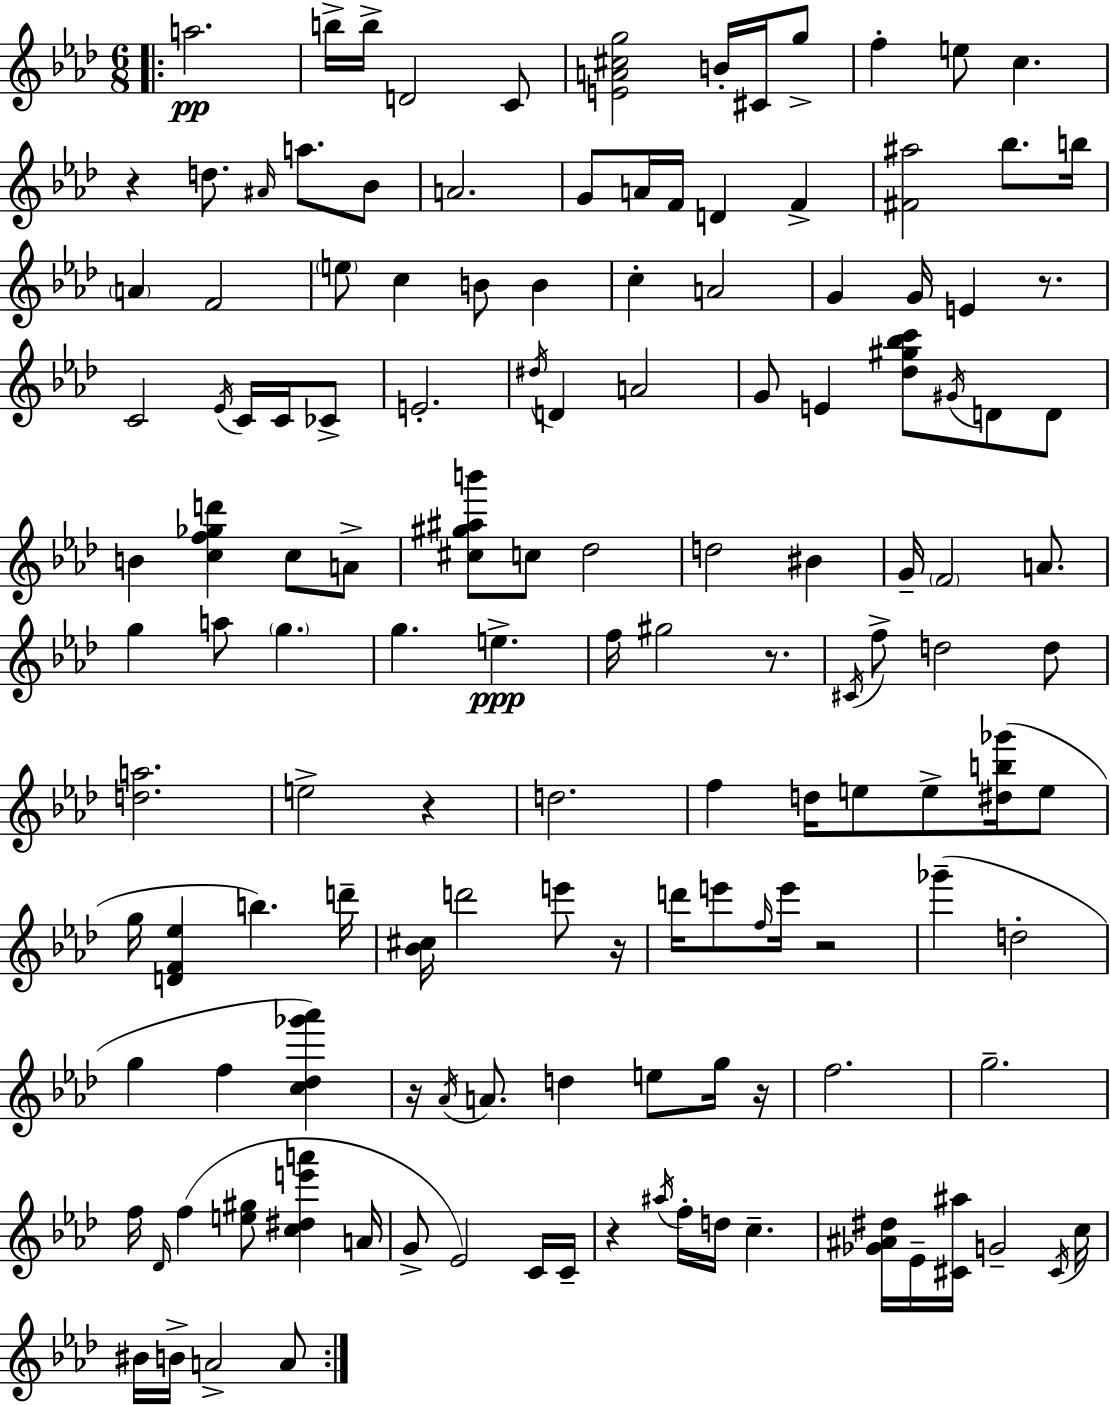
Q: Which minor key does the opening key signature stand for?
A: F minor